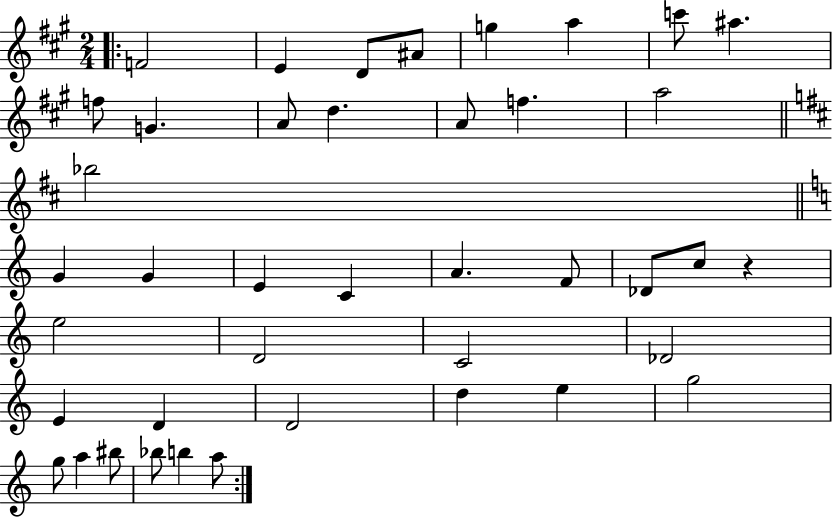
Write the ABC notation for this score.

X:1
T:
M:2/4
L:1/8
K:A
|: =F4 | E2 D ^A | =g2 a2 | =c' ^a3 |
=f =G3 | A d3 | A =f3 | a4 ||
K:D
_b4 ||
K:C
G2 G2 | E2 C2 | A3 F | _D c z2 |
e4 | D4 | C4 | _D4 |
E2 D2 | D4 | d2 e2 | g4 |
g a2 ^b | _b =b2 a :|